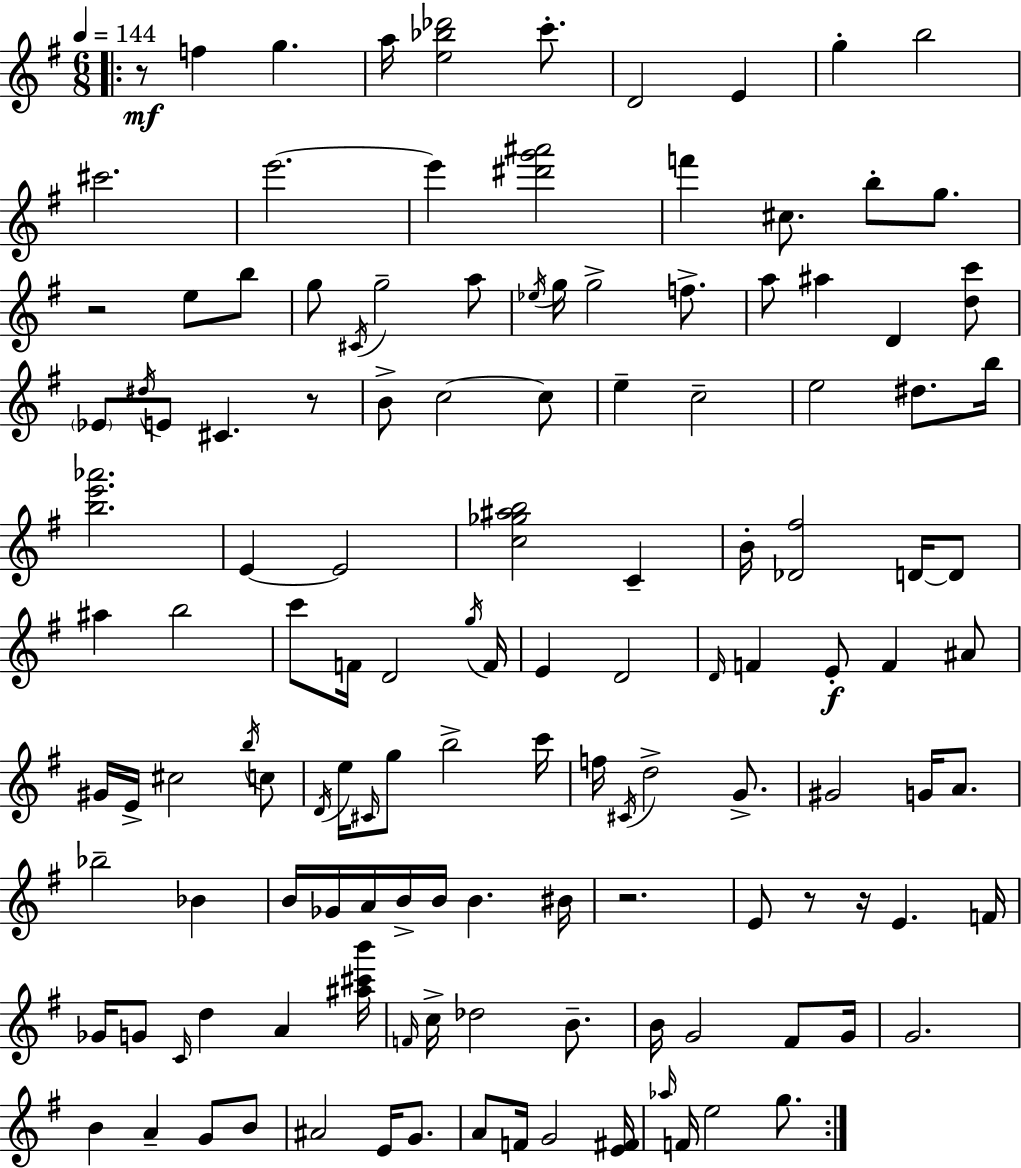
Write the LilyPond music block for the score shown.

{
  \clef treble
  \numericTimeSignature
  \time 6/8
  \key g \major
  \tempo 4 = 144
  \repeat volta 2 { \bar ".|:" r8\mf f''4 g''4. | a''16 <e'' bes'' des'''>2 c'''8.-. | d'2 e'4 | g''4-. b''2 | \break cis'''2. | e'''2.~ | e'''4 <dis''' g''' ais'''>2 | f'''4 cis''8. b''8-. g''8. | \break r2 e''8 b''8 | g''8 \acciaccatura { cis'16 } g''2-- a''8 | \acciaccatura { ees''16 } g''16 g''2-> f''8.-> | a''8 ais''4 d'4 <d'' c'''>8 | \break \parenthesize ees'8 \acciaccatura { dis''16 } e'8 cis'4. r8 | b'8-> c''2~ c''8 | e''4-- c''2-- | e''2 dis''8. b''16 | \break <b'' e''' aes'''>2. | e'4~ e'2 | <c'' ges'' ais'' b''>2 c'4-- | b'16-. <des' fis''>2 d'16~ d'8 | \break ais''4 b''2 | c'''8 f'16 d'2 \acciaccatura { g''16 } f'16 | e'4 d'2 | \grace { d'16 } f'4 e'8-.\f f'4 ais'8 | \break gis'16 e'16-> cis''2 \acciaccatura { b''16 } c''8 | \acciaccatura { d'16 } e''16 \grace { cis'16 } g''8 b''2-> c'''16 | f''16 \acciaccatura { cis'16 } d''2-> g'8.-> | gis'2 g'16 a'8. | \break bes''2-- bes'4 | b'16 ges'16 a'16 b'16-> b'16 b'4. bis'16 | r2. | e'8 r8 r16 e'4. f'16 | \break ges'16 g'8 \grace { c'16 } d''4 a'4 <ais'' cis''' b'''>16 | \grace { f'16 } c''16-> des''2 b'8.-- | b'16 g'2 fis'8 g'16 | g'2. | \break b'4 a'4-- g'8 b'8 | ais'2 e'16 g'8. | a'8 f'16 g'2 <e' fis'>16 | \grace { aes''16 } f'16 e''2 g''8. | \break }
}